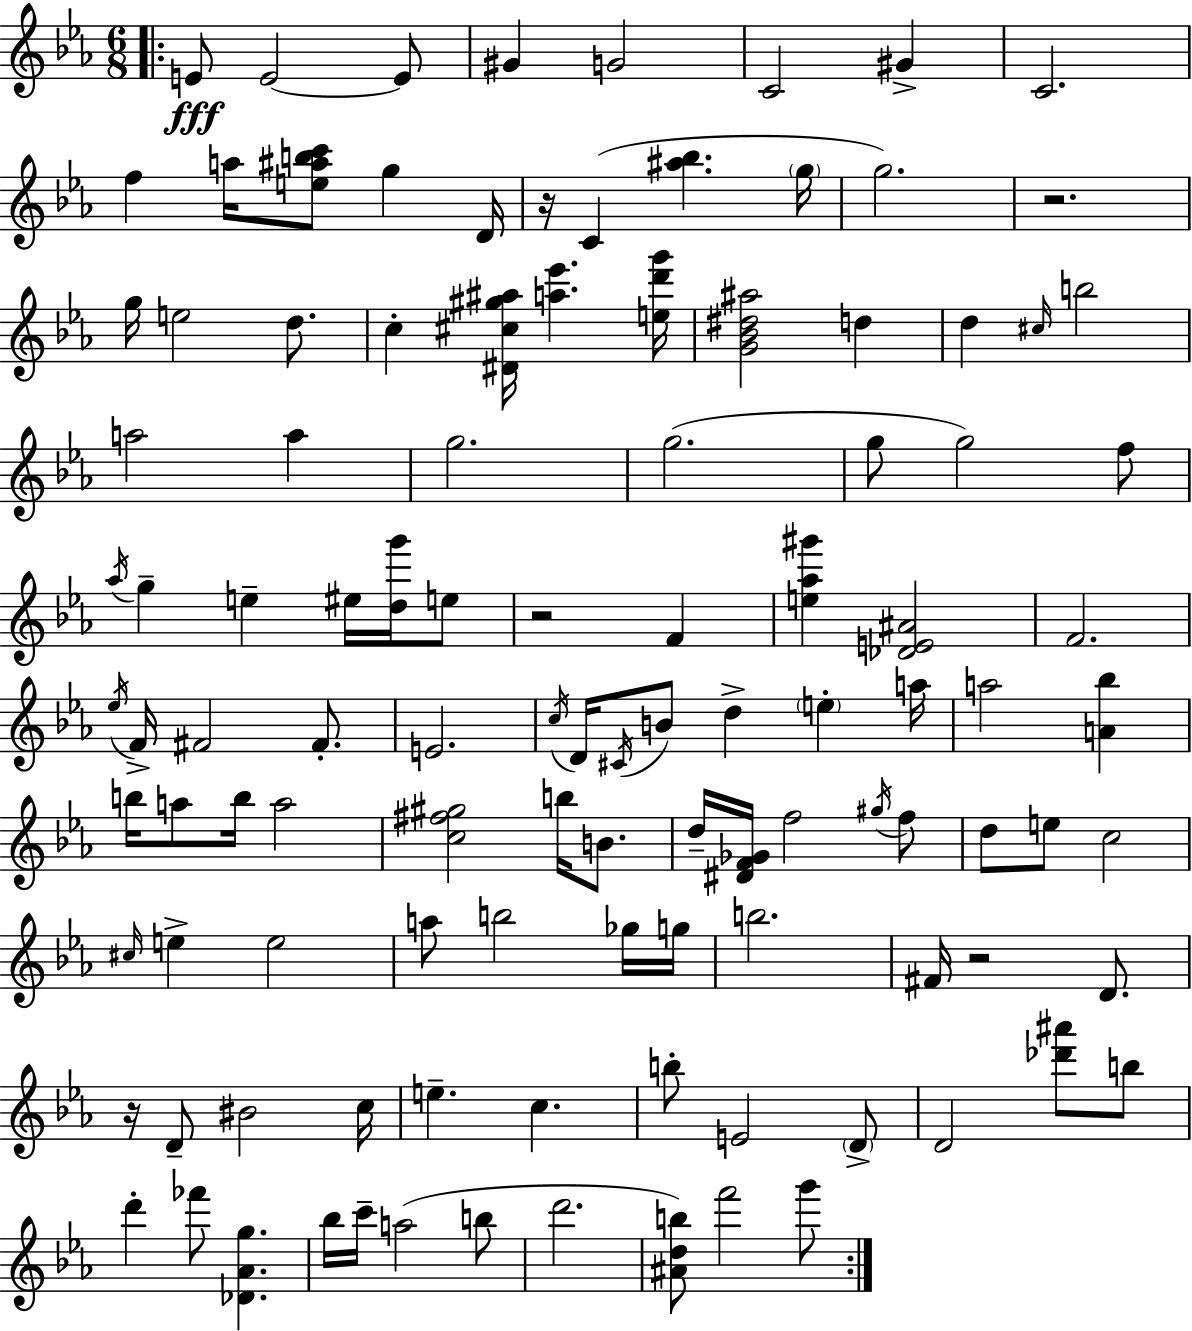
E4/e E4/h E4/e G#4/q G4/h C4/h G#4/q C4/h. F5/q A5/s [E5,A#5,B5,C6]/e G5/q D4/s R/s C4/q [A#5,Bb5]/q. G5/s G5/h. R/h. G5/s E5/h D5/e. C5/q [D#4,C#5,G#5,A#5]/s [A5,Eb6]/q. [E5,D6,G6]/s [G4,Bb4,D#5,A#5]/h D5/q D5/q {C#5/s} B5/h A5/h A5/q G5/h. G5/h. G5/e G5/h F5/e {Ab5/s} G5/q E5/q E#5/s [D5,G6]/s E5/e R/h F4/q [E5,Ab5,G#6]/q [Db4,E4,A#4]/h F4/h. {Eb5/s} F4/s F#4/h F#4/e. E4/h. {C5/s} D4/s {C#4/s} B4/e D5/q E5/q A5/s A5/h [A4,Bb5]/q B5/s A5/e B5/s A5/h [C5,F#5,G#5]/h B5/s B4/e. D5/s [D#4,F4,Gb4]/s F5/h {G#5/s} F5/e D5/e E5/e C5/h {C#5/s} E5/q E5/h A5/e B5/h Gb5/s G5/s B5/h. F#4/s R/h D4/e. R/s D4/e B#4/h C5/s E5/q. C5/q. B5/e E4/h D4/e D4/h [Db6,A#6]/e B5/e D6/q Fb6/e [Db4,Ab4,G5]/q. Bb5/s C6/s A5/h B5/e D6/h. [A#4,D5,B5]/e F6/h G6/e